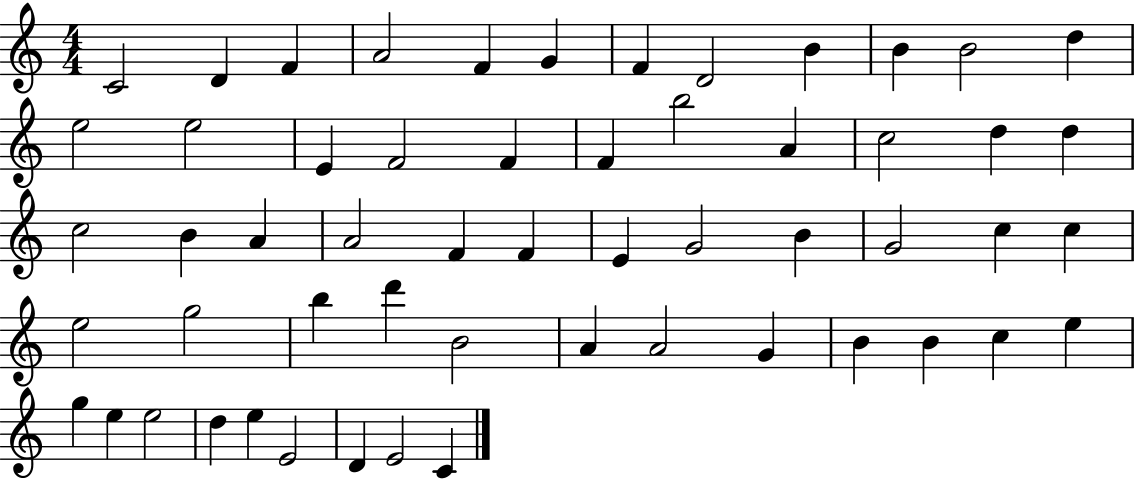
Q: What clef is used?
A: treble